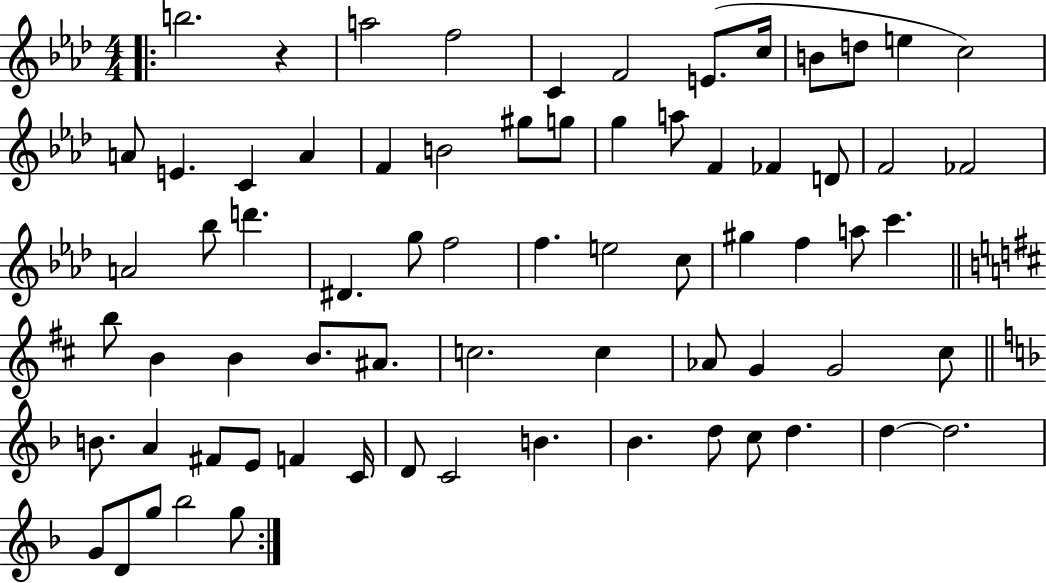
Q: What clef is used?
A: treble